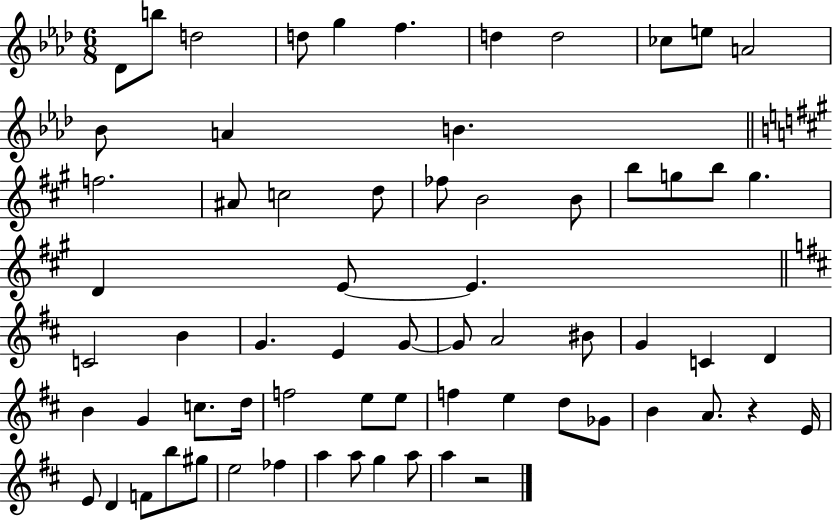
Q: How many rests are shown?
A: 2